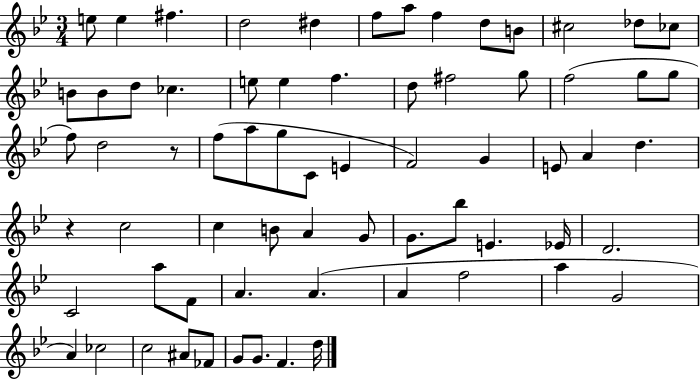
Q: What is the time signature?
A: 3/4